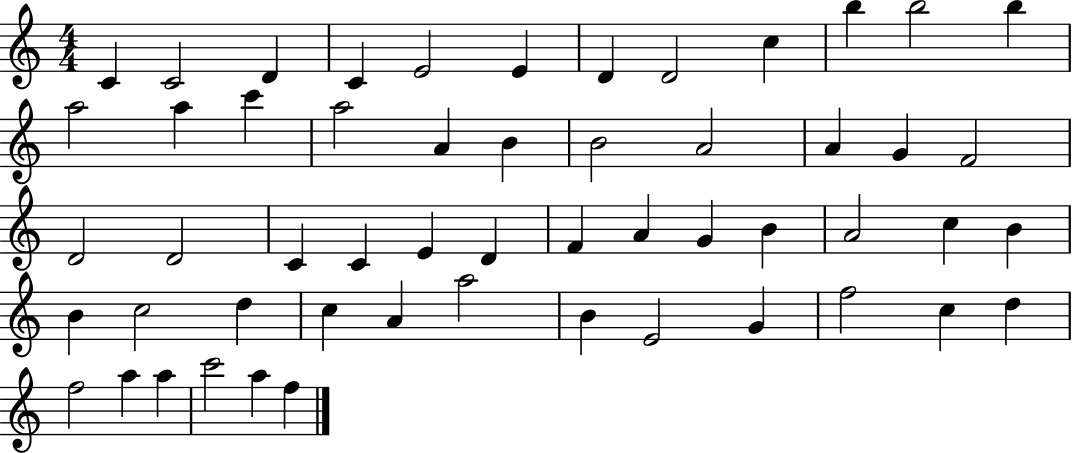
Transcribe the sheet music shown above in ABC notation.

X:1
T:
M:4/4
L:1/8
K:C
C2 C4 D2 | C2 E4 E2 | D2 D4 c2 | b2 b4 b2 |
a4 a2 c'2 | a4 A2 B2 | B4 A4 | A2 G2 F4 |
D4 D4 | C2 C2 E2 D2 | F2 A2 G2 B2 | A4 c2 B2 |
B2 c4 d2 | c2 A2 a4 | B2 E4 G2 | f4 c2 d2 |
f4 a2 a2 | c'4 a2 f2 |]